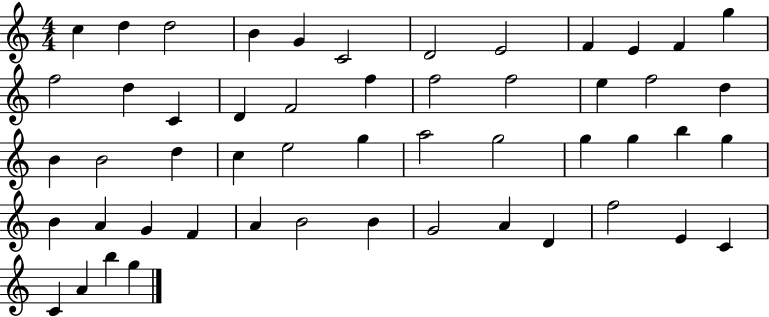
C5/q D5/q D5/h B4/q G4/q C4/h D4/h E4/h F4/q E4/q F4/q G5/q F5/h D5/q C4/q D4/q F4/h F5/q F5/h F5/h E5/q F5/h D5/q B4/q B4/h D5/q C5/q E5/h G5/q A5/h G5/h G5/q G5/q B5/q G5/q B4/q A4/q G4/q F4/q A4/q B4/h B4/q G4/h A4/q D4/q F5/h E4/q C4/q C4/q A4/q B5/q G5/q